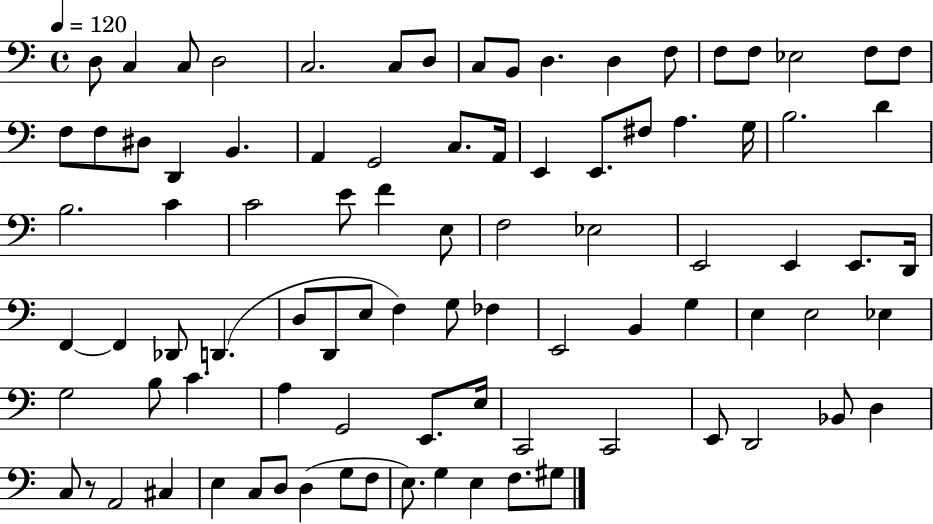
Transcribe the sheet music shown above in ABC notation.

X:1
T:
M:C
L:1/8
Q:1/4=120
K:C clef=bass
D, C,2 C, D,4 | C,6 C, D, | C, B,, D,3 D,2 F, | F, F, _E,4 F, F, |
F, F, ^D, =D,,2 B,,3 | A,,2 G,,4 C,3/2 A,,/2 | E,,2 E,,3/2 ^F, A,3 G,/2 | B,6 D2 |
B,6 C2 | C4 E F2 E, | F,4 _E,4 | E,,4 E,,2 E,,3/2 D,,/2 |
F,,2- F,,2 _D,, (=D,,3 | D, D,, E, F,2) G, _F,2 | E,,4 B,,2 G,2 | E,2 E,4 _E,2 |
G,4 B, C3 | A,2 G,,4 E,,3/2 E,/2 | C,,4 C,,4 | E,, D,,4 _B,, D,2 |
C, z A,,4 ^C,2 | E,2 C, D, (D,2 G, F, | E,3/2) G,2 E,2 F,3/2 ^G, |]